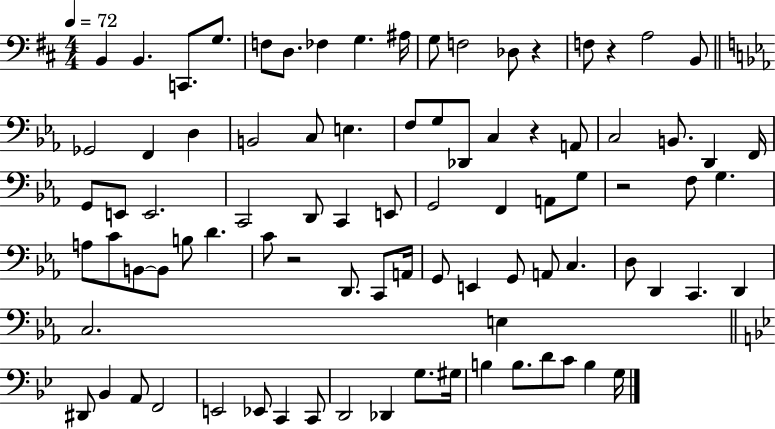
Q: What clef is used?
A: bass